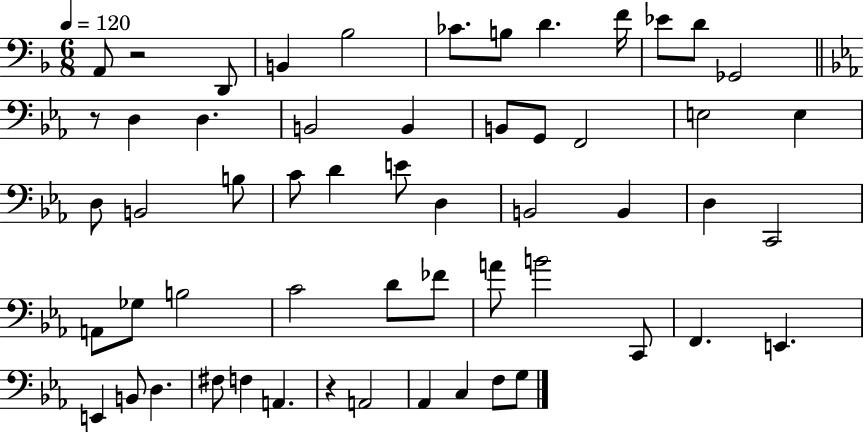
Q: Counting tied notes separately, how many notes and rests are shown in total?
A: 56